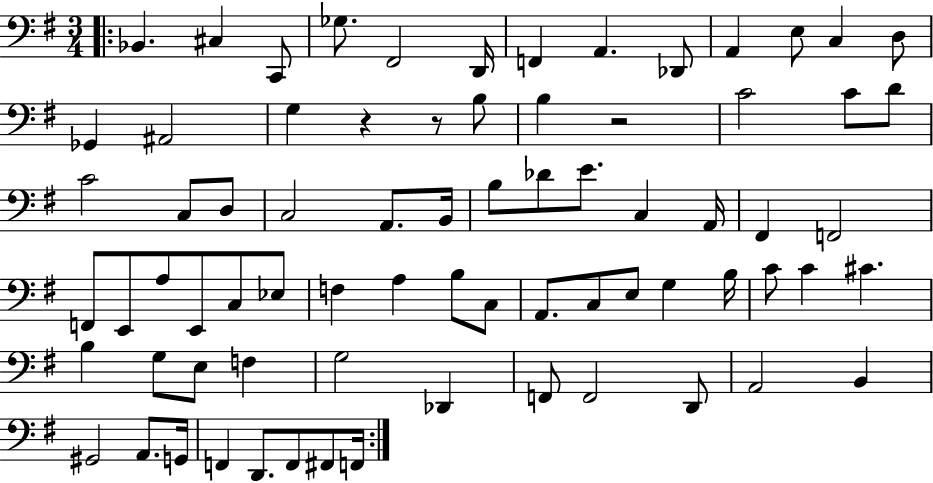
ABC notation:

X:1
T:
M:3/4
L:1/8
K:G clef=bass
|: _B,,3 ^C,2 =C,, | _G,3/2 F,,4 D,,/2 | =F,,2 A,,3 _D,, | A,,2 E, C,2 D, |
_G,,2 ^A,,4 | G,2 z2 z B, | B,2 z4 | C4 C D |
C4 C, D, | C,4 A,,3/2 B,,/2 | B, _D E3/2 C,2 A,,/2 | F,,2 =F,,4 |
=F,, E,, A, E,, C, _E, | =F,2 A,2 B, C, | A,,3/2 C, E, G,2 B,/2 | C C2 ^C3 |
B,2 G, E, =F,2 | G,4 _D,,2 | =F,, =F,,4 D,, | A,,4 B,,2 |
^G,,4 A,,3/2 =G,,/2 | =F,,2 D,,3/2 =F,, ^F,, =F,,/2 :|